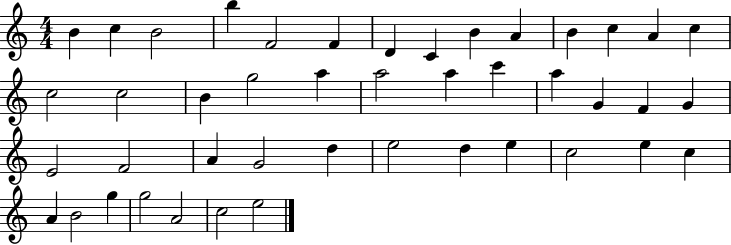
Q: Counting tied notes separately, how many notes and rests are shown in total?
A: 44